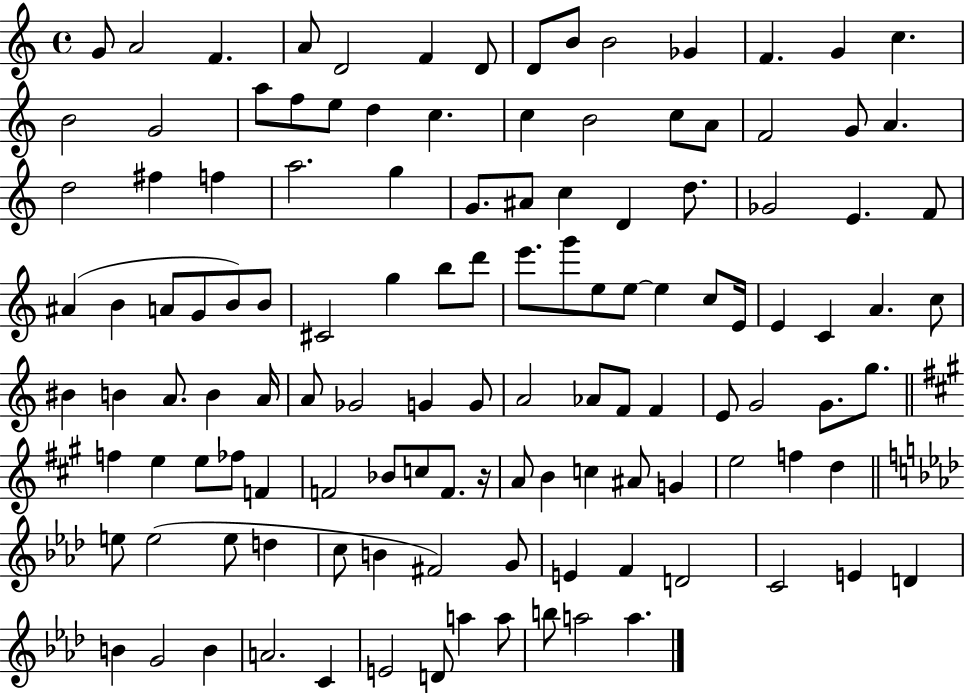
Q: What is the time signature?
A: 4/4